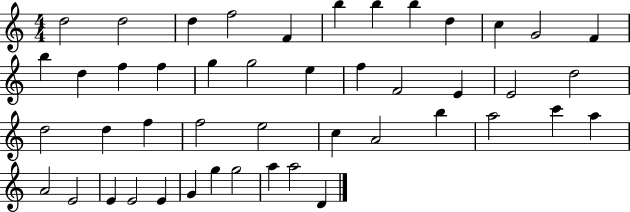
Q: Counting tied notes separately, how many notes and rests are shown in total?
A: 46